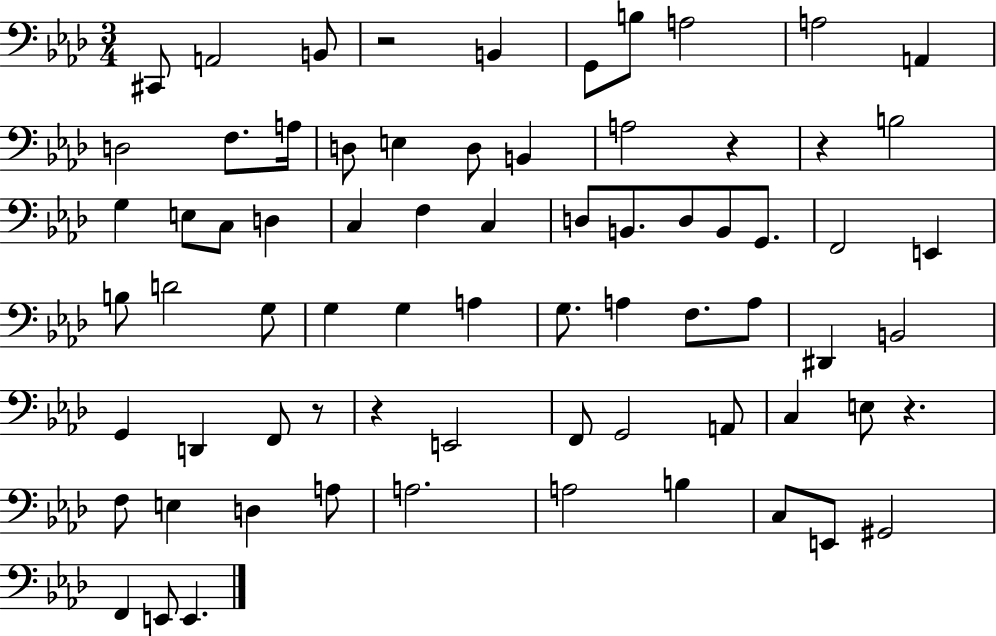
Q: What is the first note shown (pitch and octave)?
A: C#2